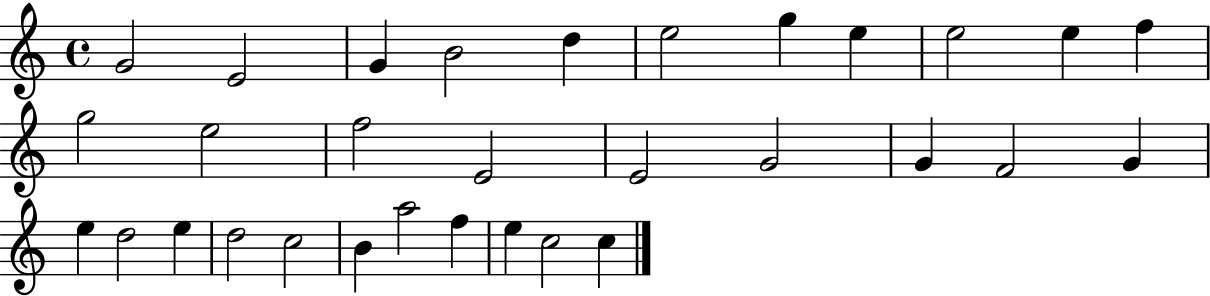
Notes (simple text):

G4/h E4/h G4/q B4/h D5/q E5/h G5/q E5/q E5/h E5/q F5/q G5/h E5/h F5/h E4/h E4/h G4/h G4/q F4/h G4/q E5/q D5/h E5/q D5/h C5/h B4/q A5/h F5/q E5/q C5/h C5/q